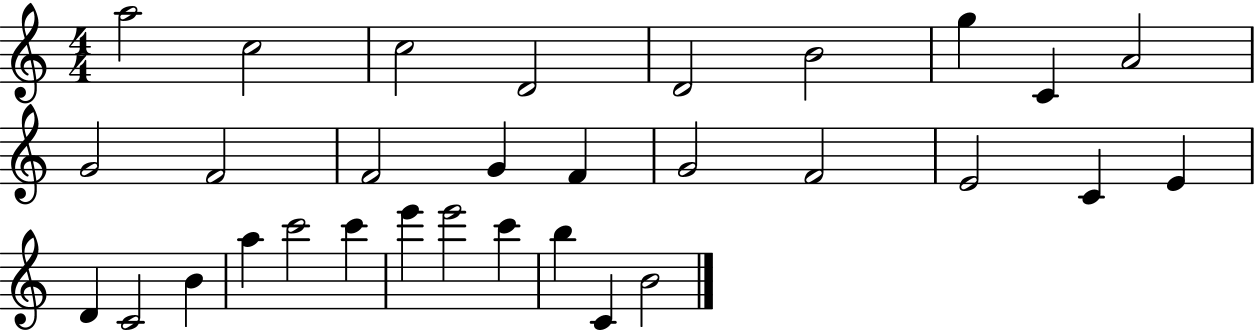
X:1
T:
M:4/4
L:1/8
K:C
a4 c4 | c4 D4 | D4 B4 | g2 C2 A4 |
G4 F4 | F4 G2 F2 | G4 F4 | E4 C2 E2 |
D2 C4 B2 | a2 c'4 c'2 | e'2 e'4 c'2 | b2 C2 B4 |]